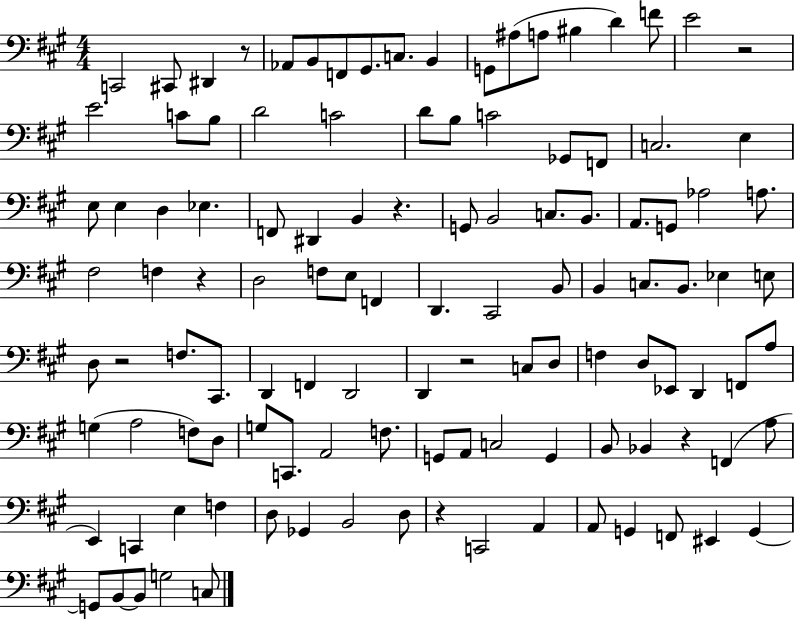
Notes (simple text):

C2/h C#2/e D#2/q R/e Ab2/e B2/e F2/e G#2/e. C3/e. B2/q G2/e A#3/e A3/e B#3/q D4/q F4/e E4/h R/h E4/h. C4/e B3/e D4/h C4/h D4/e B3/e C4/h Gb2/e F2/e C3/h. E3/q E3/e E3/q D3/q Eb3/q. F2/e D#2/q B2/q R/q. G2/e B2/h C3/e. B2/e. A2/e. G2/e Ab3/h A3/e. F#3/h F3/q R/q D3/h F3/e E3/e F2/q D2/q. C#2/h B2/e B2/q C3/e. B2/e. Eb3/q E3/e D3/e R/h F3/e. C#2/e. D2/q F2/q D2/h D2/q R/h C3/e D3/e F3/q D3/e Eb2/e D2/q F2/e A3/e G3/q A3/h F3/e D3/e G3/e C2/e. A2/h F3/e. G2/e A2/e C3/h G2/q B2/e Bb2/q R/q F2/q A3/e E2/q C2/q E3/q F3/q D3/e Gb2/q B2/h D3/e R/q C2/h A2/q A2/e G2/q F2/e E#2/q G2/q G2/e B2/e B2/e G3/h C3/e